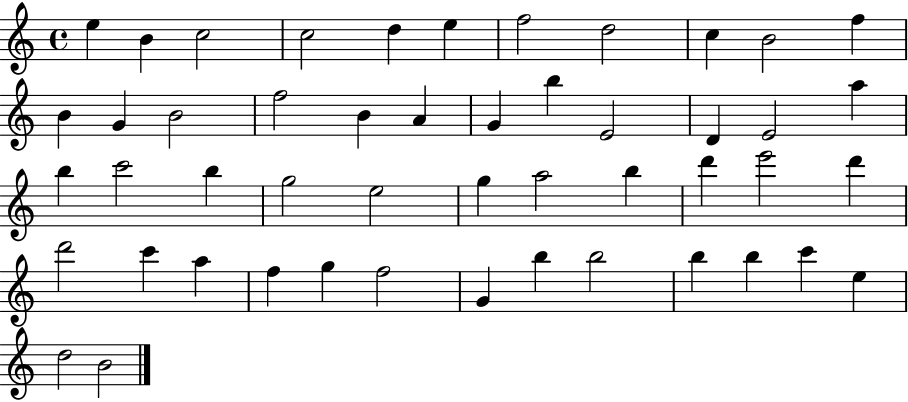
{
  \clef treble
  \time 4/4
  \defaultTimeSignature
  \key c \major
  e''4 b'4 c''2 | c''2 d''4 e''4 | f''2 d''2 | c''4 b'2 f''4 | \break b'4 g'4 b'2 | f''2 b'4 a'4 | g'4 b''4 e'2 | d'4 e'2 a''4 | \break b''4 c'''2 b''4 | g''2 e''2 | g''4 a''2 b''4 | d'''4 e'''2 d'''4 | \break d'''2 c'''4 a''4 | f''4 g''4 f''2 | g'4 b''4 b''2 | b''4 b''4 c'''4 e''4 | \break d''2 b'2 | \bar "|."
}